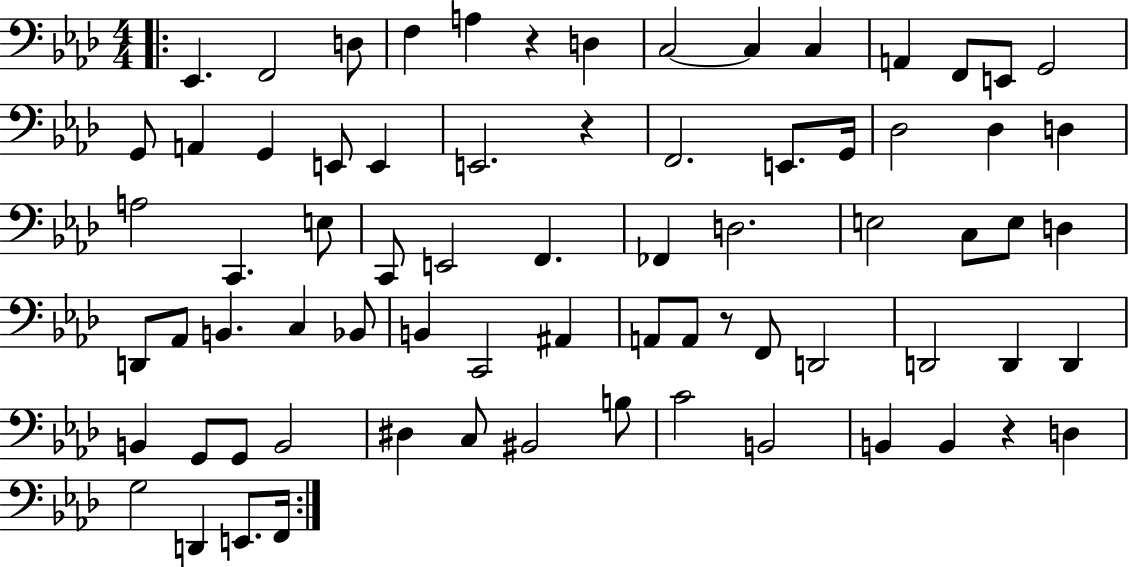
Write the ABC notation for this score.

X:1
T:
M:4/4
L:1/8
K:Ab clef=bass
|: E,,3 F,,4 =D, | F,2 =A,2 z2 =D,2 | C,4- C,2 C,2 | =A,,2 F,, =E,, G,,4 |
G,, =A,,2 G,,2 =E,, =E,,2 | =E,,6 z2 | F,,6 =E,,3/2 G,,/2 | D,4 D,2 =D,2 |
=A,4 C,,3 =E, | C,, =E,,4 F,,3 | _F,,2 =D,6 | =E,4 C, =E, =D,2 |
=D,, A,, =B,,3 C,2 _B,, | =B,,2 C,,4 ^A,,2 | =A,, =A,, z F,, =D,,4 | =D,,4 =D,,2 =D,,2 |
=B,,2 G,, G,, =B,,4 | ^D,2 C, ^B,,4 =B, | C4 =B,,4 | =B,,2 =B,,2 z2 =D,2 |
G,4 =D,,2 =E,,3/2 F,,/2 :|